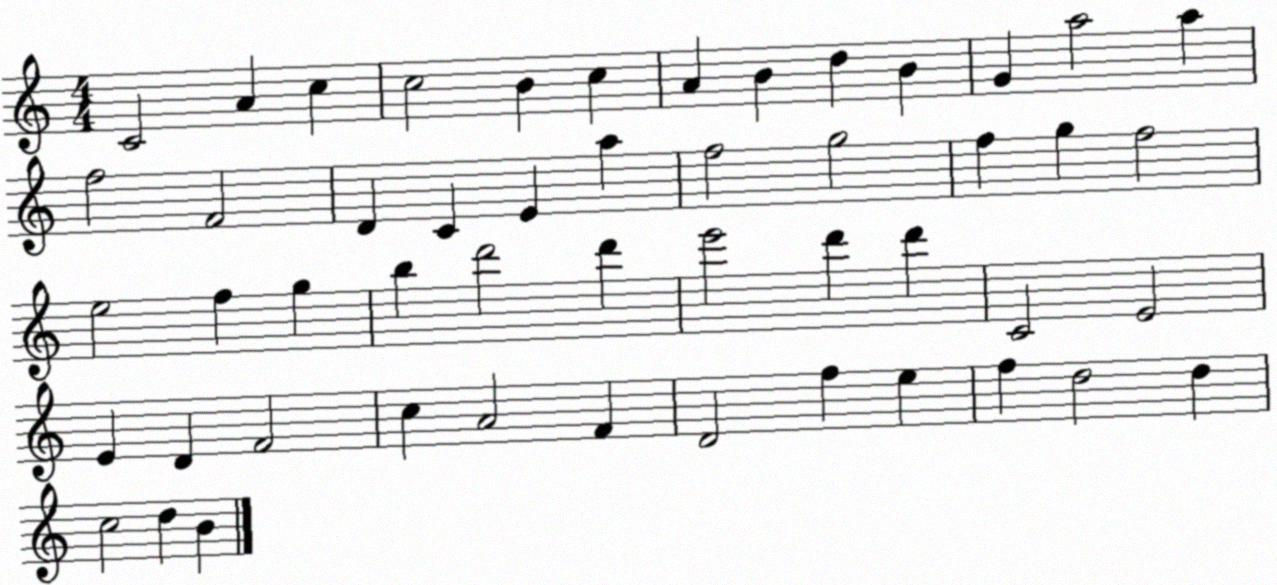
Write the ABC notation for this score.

X:1
T:
M:4/4
L:1/8
K:C
C4 A2 c2 | c4 B2 c2 | A2 B2 d2 B2 | G2 a4 a2 |
f4 F4 | D2 C2 E2 a2 | f4 g4 | f2 g2 f4 |
e4 f2 g2 | b2 d'4 d'2 | e'4 d'2 d'2 | C4 E4 |
E2 D2 F4 | c2 A4 F2 | D4 f2 e2 | f2 d4 d2 |
c4 d2 B2 |]